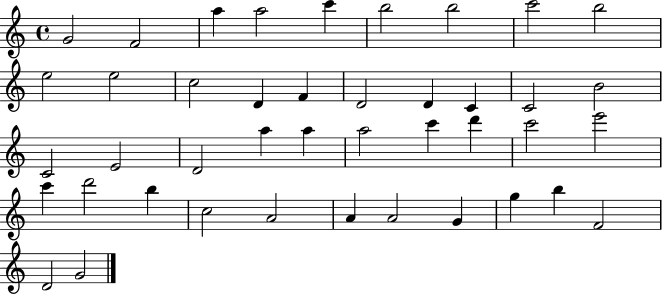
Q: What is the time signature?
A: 4/4